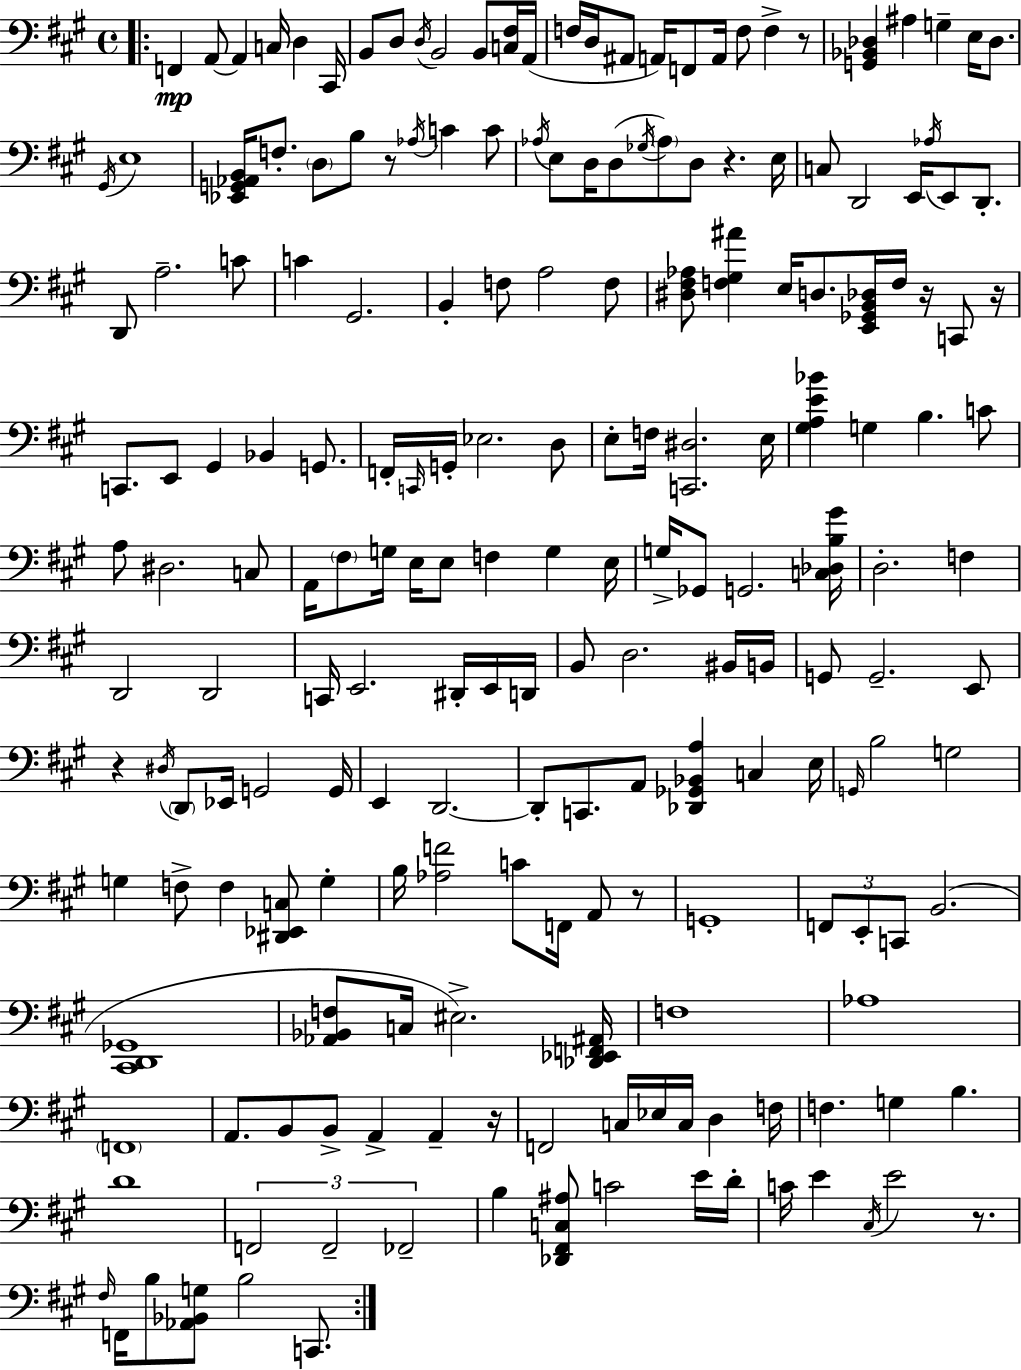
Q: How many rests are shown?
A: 9